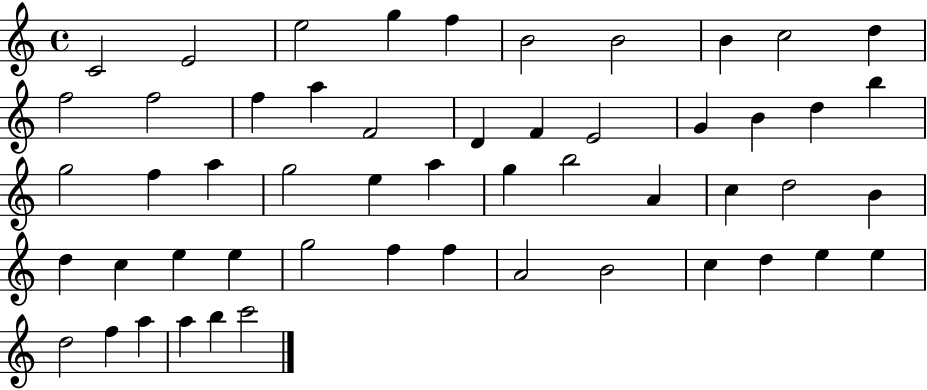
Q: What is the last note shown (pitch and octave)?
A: C6